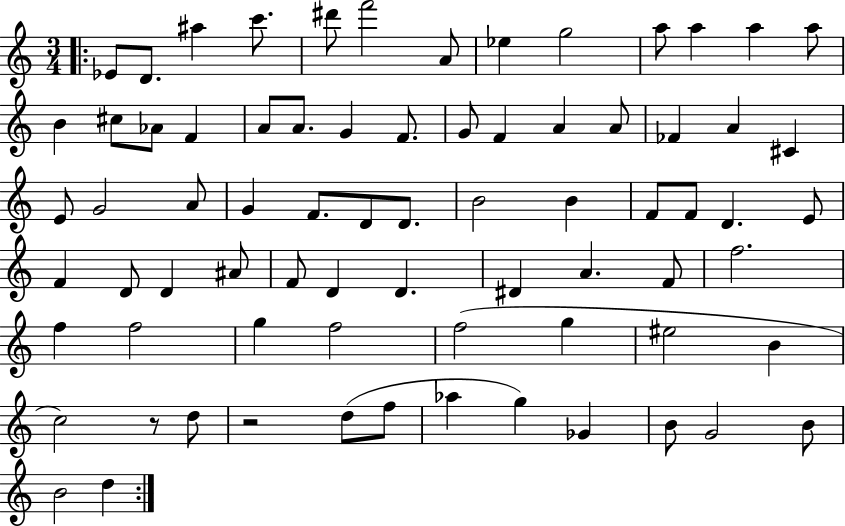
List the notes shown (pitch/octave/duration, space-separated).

Eb4/e D4/e. A#5/q C6/e. D#6/e F6/h A4/e Eb5/q G5/h A5/e A5/q A5/q A5/e B4/q C#5/e Ab4/e F4/q A4/e A4/e. G4/q F4/e. G4/e F4/q A4/q A4/e Fb4/q A4/q C#4/q E4/e G4/h A4/e G4/q F4/e. D4/e D4/e. B4/h B4/q F4/e F4/e D4/q. E4/e F4/q D4/e D4/q A#4/e F4/e D4/q D4/q. D#4/q A4/q. F4/e F5/h. F5/q F5/h G5/q F5/h F5/h G5/q E#5/h B4/q C5/h R/e D5/e R/h D5/e F5/e Ab5/q G5/q Gb4/q B4/e G4/h B4/e B4/h D5/q